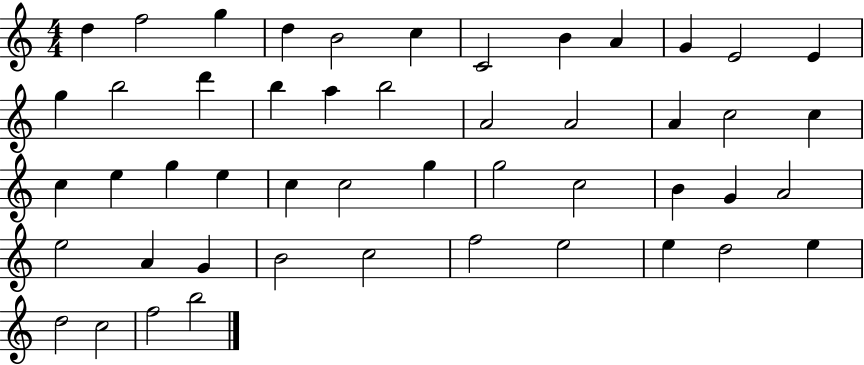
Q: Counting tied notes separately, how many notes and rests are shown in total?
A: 49